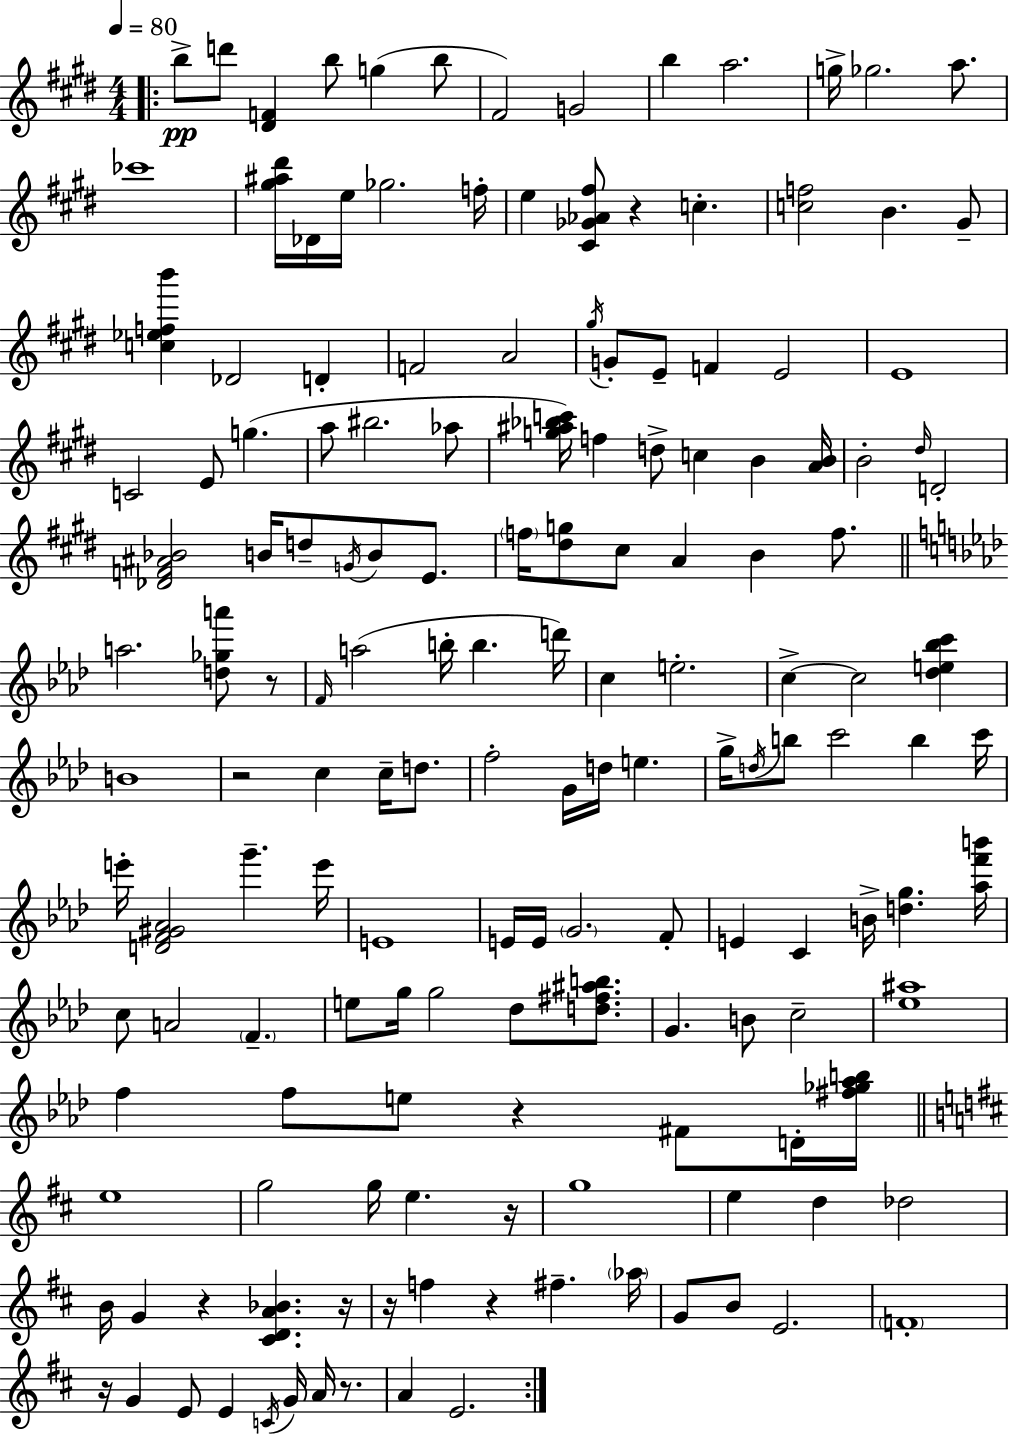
B5/e D6/e [D#4,F4]/q B5/e G5/q B5/e F#4/h G4/h B5/q A5/h. G5/s Gb5/h. A5/e. Cb6/w [G#5,A#5,D#6]/s Db4/s E5/s Gb5/h. F5/s E5/q [C#4,Gb4,Ab4,F#5]/e R/q C5/q. [C5,F5]/h B4/q. G#4/e [C5,Eb5,F5,B6]/q Db4/h D4/q F4/h A4/h {G#5/s} G4/e E4/e F4/q E4/h E4/w C4/h E4/e G5/q. A5/e B#5/h. Ab5/e [G5,A#5,Bb5,C6]/s F5/q D5/e C5/q B4/q [A4,B4]/s B4/h {D#5/s} D4/h [Db4,F4,A#4,Bb4]/h B4/s D5/e {G4/s} B4/e E4/e. F5/s [D#5,G5]/e C#5/e A4/q B4/q F5/e. A5/h. [D5,Gb5,A6]/e R/e {F4/s} A5/h B5/s B5/q. D6/s C5/q E5/h. C5/q C5/h [Db5,E5,Bb5,C6]/q B4/w R/h C5/q C5/s D5/e. F5/h G4/s D5/s E5/q. G5/s {D5/s} B5/e C6/h B5/q C6/s E6/s [D4,F4,G#4,Ab4]/h G6/q. E6/s E4/w E4/s E4/s G4/h. F4/e E4/q C4/q B4/s [D5,G5]/q. [Ab5,F6,B6]/s C5/e A4/h F4/q. E5/e G5/s G5/h Db5/e [D5,F#5,A#5,B5]/e. G4/q. B4/e C5/h [Eb5,A#5]/w F5/q F5/e E5/e R/q F#4/e D4/s [F#5,Gb5,Ab5,B5]/s E5/w G5/h G5/s E5/q. R/s G5/w E5/q D5/q Db5/h B4/s G4/q R/q [C#4,D4,A4,Bb4]/q. R/s R/s F5/q R/q F#5/q. Ab5/s G4/e B4/e E4/h. F4/w R/s G4/q E4/e E4/q {C4/s} G4/s A4/s R/e. A4/q E4/h.